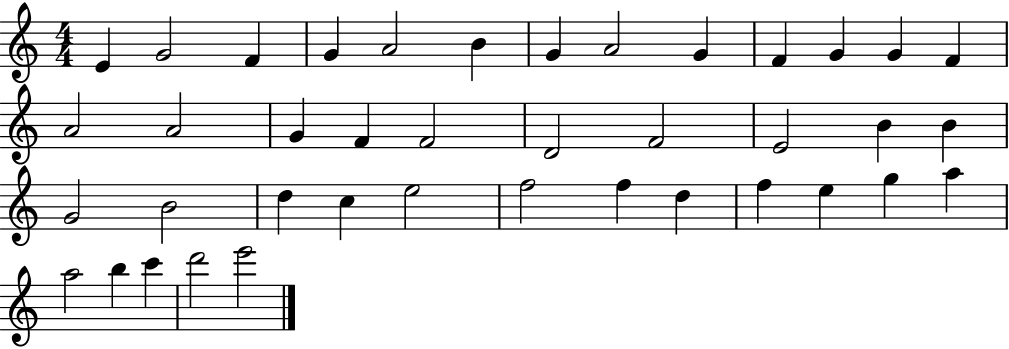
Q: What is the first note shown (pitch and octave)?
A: E4